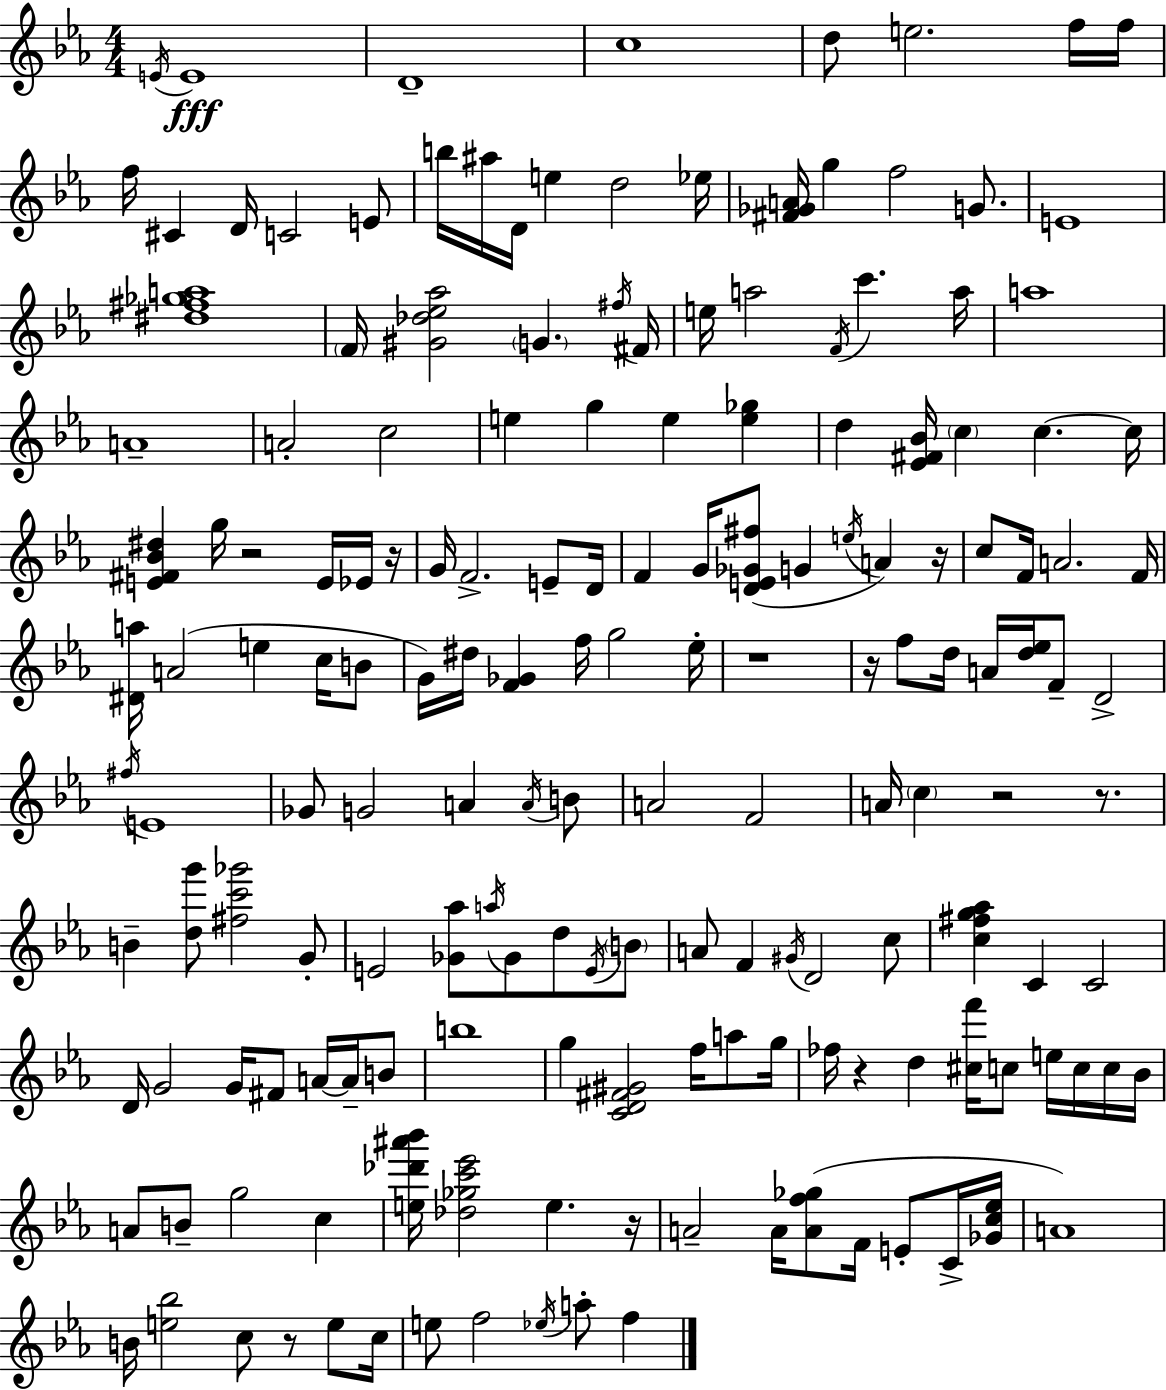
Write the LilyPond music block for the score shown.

{
  \clef treble
  \numericTimeSignature
  \time 4/4
  \key ees \major
  \acciaccatura { e'16 }\fff e'1 | d'1-- | c''1 | d''8 e''2. f''16 f''16 | \break f''16 cis'4 d'16 c'2 e'8 | b''16 ais''16 d'16 e''4 d''2 ees''16 | <fis' ges' a'>16 g''4 f''2 g'8. | e'1 | \break <dis'' fis'' ges'' a''>1 | \parenthesize f'16 <gis' des'' ees'' aes''>2 \parenthesize g'4. \acciaccatura { fis''16 } fis'16 | e''16 a''2 \acciaccatura { f'16 } c'''4. a''16 | a''1 | \break a'1-- | a'2-. c''2 | e''4 g''4 e''4 <e'' ges''>4 | d''4 <ees' fis' bes'>16 \parenthesize c''4 c''4.~ c''16 | \break <e' fis' bes' dis''>4 g''16 r2 e'16 ees'16 r16 | g'16 f'2.-> e'8-- d'16 | f'4 g'16 <d' e' ges' fis''>8( g'4 \acciaccatura { e''16 } a'4) r16 | c''8 f'16 a'2. f'16 | \break <dis' a''>16 a'2( e''4 c''16 b'8 | g'16) dis''16 <f' ges'>4 f''16 g''2 ees''16-. | r1 | r16 f''8 d''16 a'16 <d'' ees''>16 f'8-- d'2-> | \break \acciaccatura { fis''16 } e'1 | ges'8 g'2 a'4 \acciaccatura { a'16 } b'8 | a'2 f'2 | a'16 \parenthesize c''4 r2 r8. | \break b'4-- <d'' g'''>8 <fis'' c''' ges'''>2 g'8-. | e'2 <ges' aes''>8 \acciaccatura { a''16 } ges'8 d''8 \acciaccatura { e'16 } \parenthesize b'8 | a'8 f'4 \acciaccatura { gis'16 } d'2 c''8 | <c'' fis'' g'' aes''>4 c'4 c'2 | \break d'16 g'2 g'16 fis'8 a'16~ a'16-- b'8 | b''1 | g''4 <c' d' fis' gis'>2 f''16 a''8 g''16 | fes''16 r4 d''4 <cis'' f'''>16 c''8 e''16 c''16 c''16 bes'16 | \break a'8 b'8-- g''2 c''4 | <e'' des''' ais''' bes'''>16 <des'' ges'' c''' ees'''>2 e''4. r16 | a'2-- a'16 <a' f'' ges''>8( f'16 e'8-. c'16-> <ges' c'' ees''>16 | a'1) | \break b'16 <e'' bes''>2 c''8 r8 e''8 c''16 | e''8 f''2 \acciaccatura { ees''16 } a''8-. f''4 | \bar "|."
}